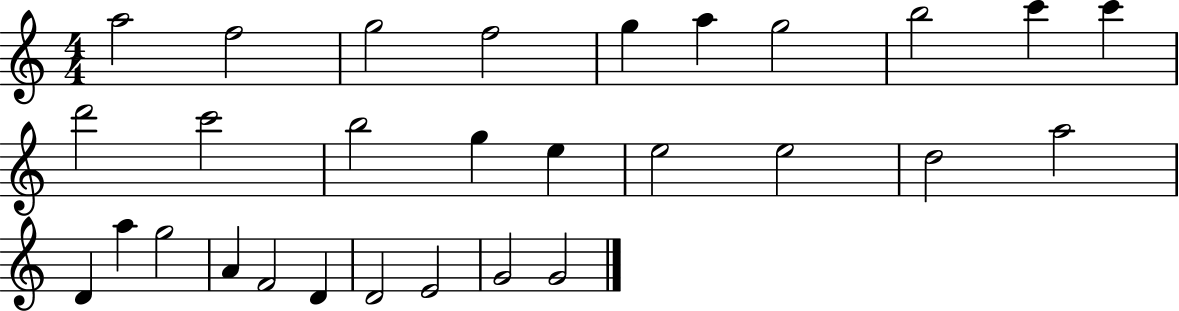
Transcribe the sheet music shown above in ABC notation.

X:1
T:
M:4/4
L:1/8
K:C
a4 f4 | g4 f4 | g2 a2 g4 | b4 c'2 c'2 |
d'4 c'4 | b4 g2 e2 | e4 e4 | d4 a4 |
D2 a2 g4 | A2 F4 D2 | D4 E4 | G4 G4 |]